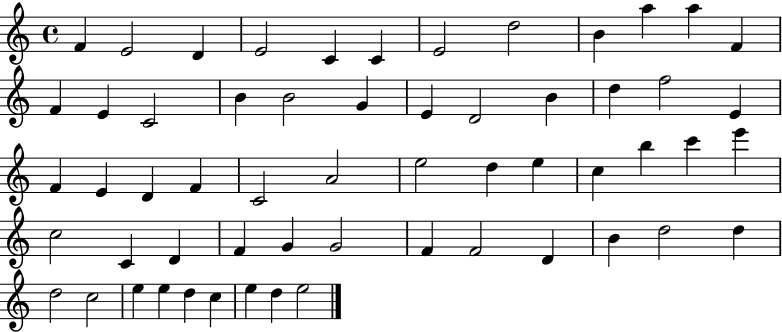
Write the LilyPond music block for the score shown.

{
  \clef treble
  \time 4/4
  \defaultTimeSignature
  \key c \major
  f'4 e'2 d'4 | e'2 c'4 c'4 | e'2 d''2 | b'4 a''4 a''4 f'4 | \break f'4 e'4 c'2 | b'4 b'2 g'4 | e'4 d'2 b'4 | d''4 f''2 e'4 | \break f'4 e'4 d'4 f'4 | c'2 a'2 | e''2 d''4 e''4 | c''4 b''4 c'''4 e'''4 | \break c''2 c'4 d'4 | f'4 g'4 g'2 | f'4 f'2 d'4 | b'4 d''2 d''4 | \break d''2 c''2 | e''4 e''4 d''4 c''4 | e''4 d''4 e''2 | \bar "|."
}